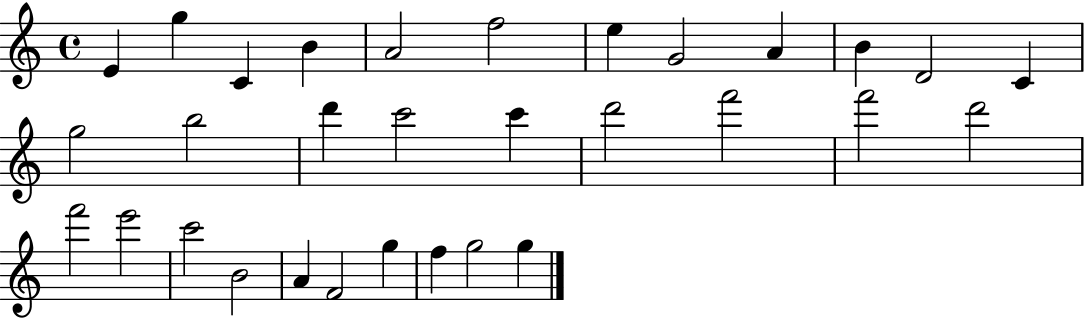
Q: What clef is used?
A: treble